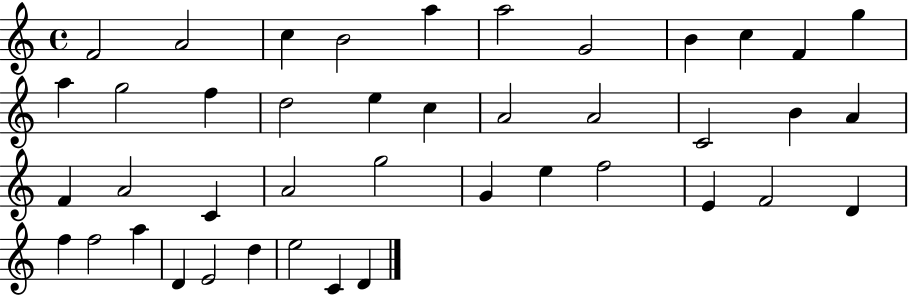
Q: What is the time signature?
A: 4/4